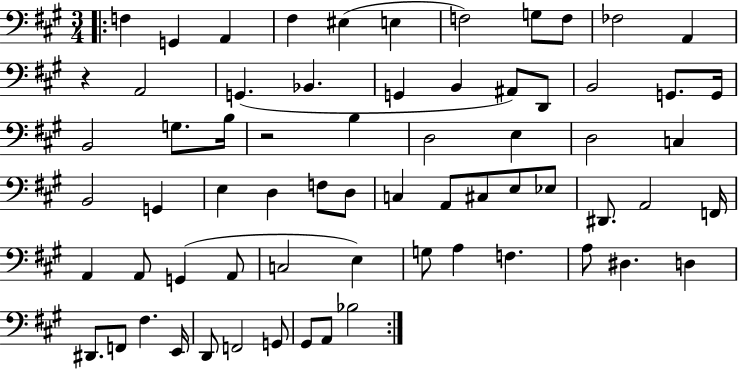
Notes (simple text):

F3/q G2/q A2/q F#3/q E#3/q E3/q F3/h G3/e F3/e Fb3/h A2/q R/q A2/h G2/q. Bb2/q. G2/q B2/q A#2/e D2/e B2/h G2/e. G2/s B2/h G3/e. B3/s R/h B3/q D3/h E3/q D3/h C3/q B2/h G2/q E3/q D3/q F3/e D3/e C3/q A2/e C#3/e E3/e Eb3/e D#2/e. A2/h F2/s A2/q A2/e G2/q A2/e C3/h E3/q G3/e A3/q F3/q. A3/e D#3/q. D3/q D#2/e. F2/e F#3/q. E2/s D2/e F2/h G2/e G#2/e A2/e Bb3/h